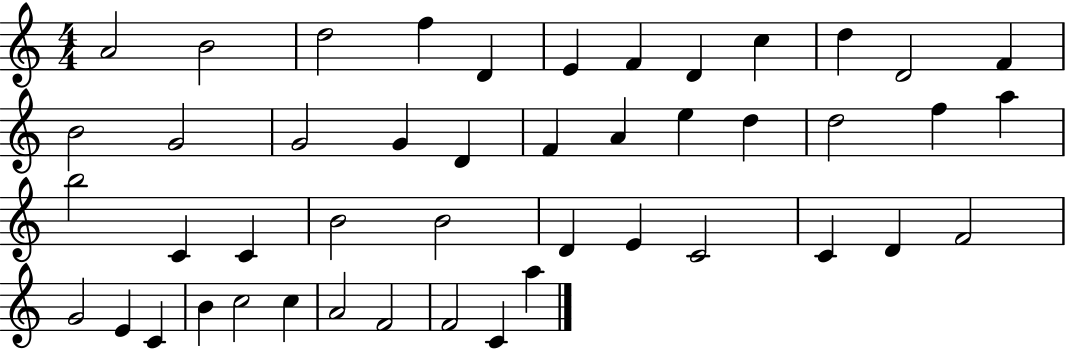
A4/h B4/h D5/h F5/q D4/q E4/q F4/q D4/q C5/q D5/q D4/h F4/q B4/h G4/h G4/h G4/q D4/q F4/q A4/q E5/q D5/q D5/h F5/q A5/q B5/h C4/q C4/q B4/h B4/h D4/q E4/q C4/h C4/q D4/q F4/h G4/h E4/q C4/q B4/q C5/h C5/q A4/h F4/h F4/h C4/q A5/q